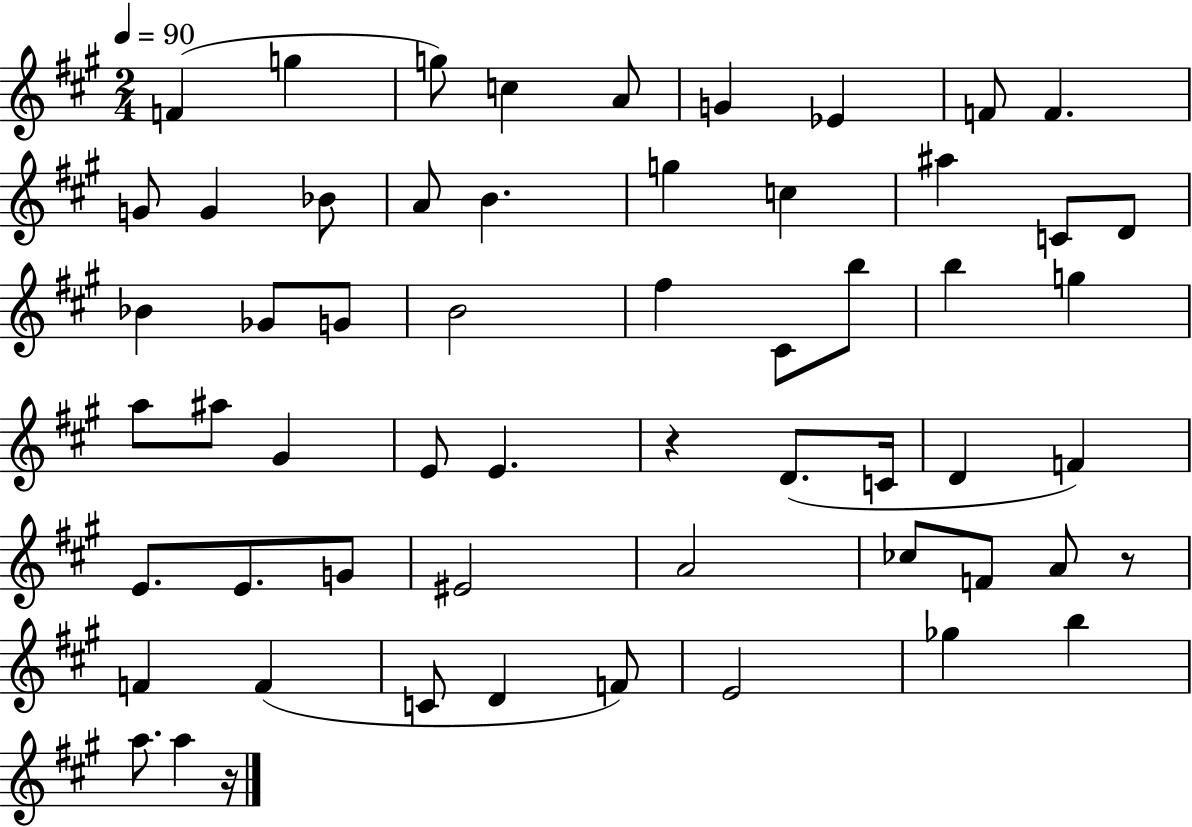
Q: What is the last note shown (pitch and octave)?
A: A5